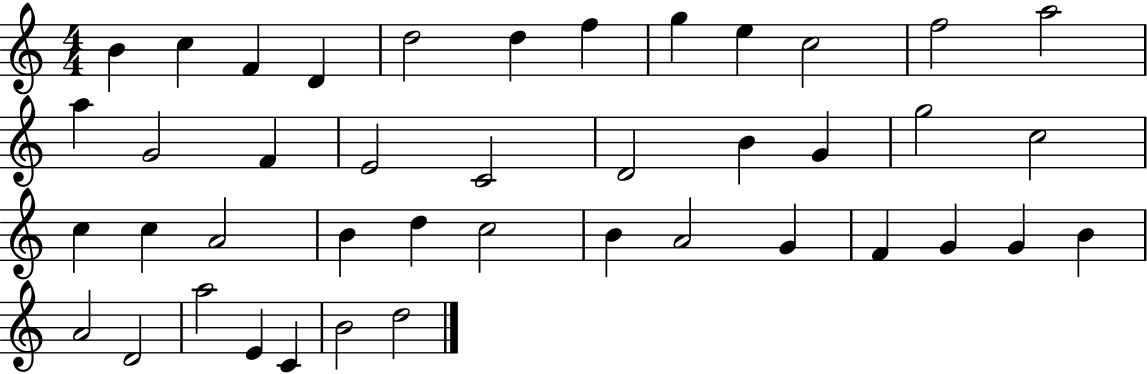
X:1
T:
M:4/4
L:1/8
K:C
B2 c2 F2 D2 | d4 d2 f2 | g2 e2 c4 | f4 a4 |
a2 G4 F2 | E4 C4 | D4 B2 G2 | g4 c4 |
c2 c2 A4 | B2 d2 c4 | B2 A4 G2 | F2 G2 G2 B2 |
A4 D4 | a4 E2 C2 | B4 d4 |]